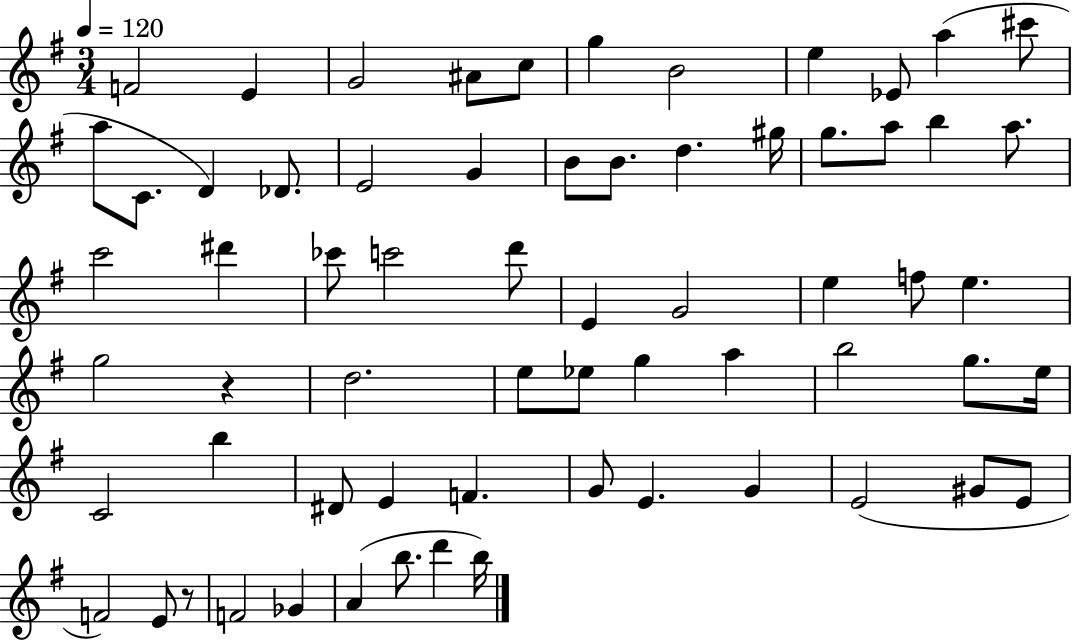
F4/h E4/q G4/h A#4/e C5/e G5/q B4/h E5/q Eb4/e A5/q C#6/e A5/e C4/e. D4/q Db4/e. E4/h G4/q B4/e B4/e. D5/q. G#5/s G5/e. A5/e B5/q A5/e. C6/h D#6/q Cb6/e C6/h D6/e E4/q G4/h E5/q F5/e E5/q. G5/h R/q D5/h. E5/e Eb5/e G5/q A5/q B5/h G5/e. E5/s C4/h B5/q D#4/e E4/q F4/q. G4/e E4/q. G4/q E4/h G#4/e E4/e F4/h E4/e R/e F4/h Gb4/q A4/q B5/e. D6/q B5/s